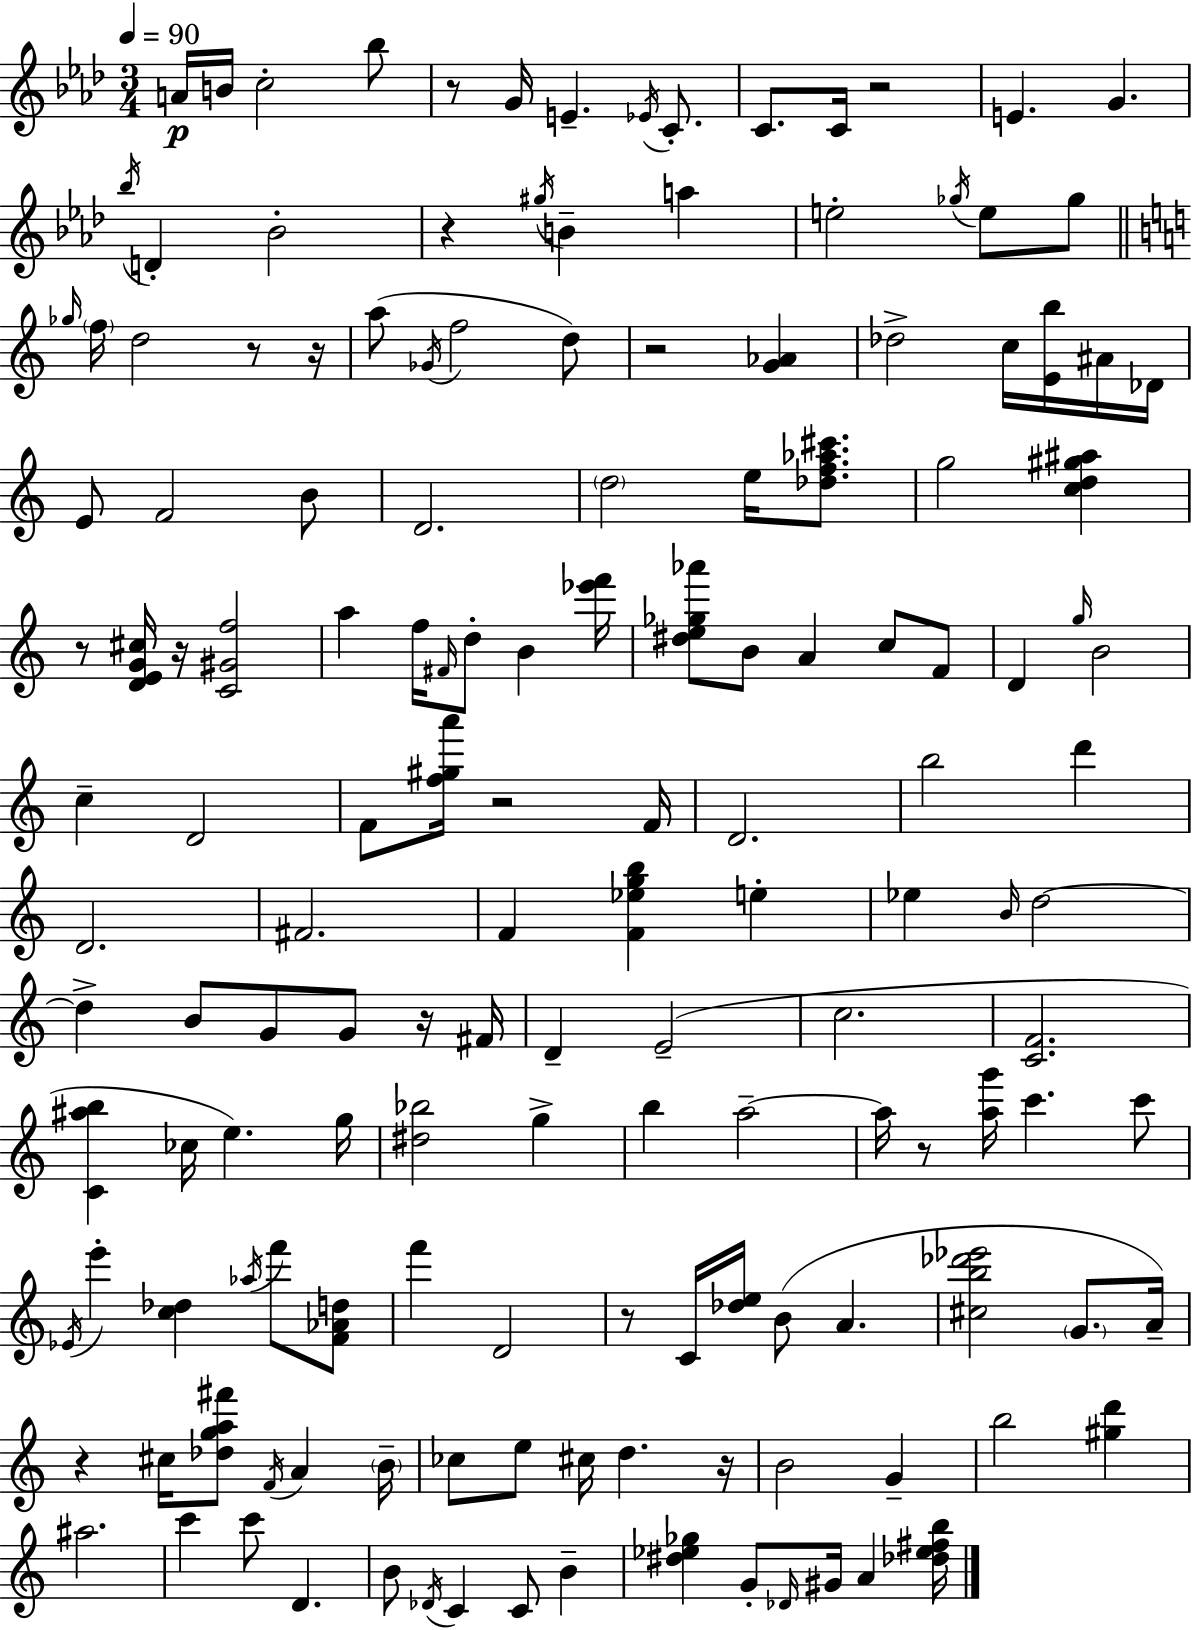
X:1
T:
M:3/4
L:1/8
Q:1/4=90
K:Fm
!p!=A/2 =B/2 .c4 _b | z G/2 !tenuto!=E3 {/_E/2} .C3/2 | C3/2 C/2 z4 | =E3 G3 |
{/b/2} .=D2 .B4 | z2 {/^g/2} !tenuto!=B2 =a2 | .=e4 {/_g/2} =e _g ||
K:C
{_g/2} f/2 d4 z z/2 | (a {/_G/2} f4 d) | z4 [G_A]2 | !accent!_d4 c/2 [Eb]/2 ^A/2 _D/2 |
E F4 B | D6 | d4 e/2 [_df_a^c']3/2 | g4 [cd^g^a]2 |
z [DEG^c]/2 z/2 [=C^Gf]4 | a2 f/2 {^F/2} .d B2 [_e'=f']/2 | [^de_g_a'] B =A2 c F | D2 {g/2} B4 |
!tenuto!c2 D4 | F [f^ga']/2 z4 F/2 | D6 | b4 d'2 |
D6 | ^F6 | F2 [F_egb]2 .=e2 | _e2 {B/2} d4- |
!accent!d2 B G G z/2 ^F/2 | !tenuto!D2 (!tenuto!E4 | c6 | [CF]6 |
[C^ab]2 _c/2 e3) g/2 | [^d_b]4 !accent!g2 | b2 !tenuto!a4- | a/2 z [ag']/2 c'3 c' |
{/_E/2} .=e'2 [c_d]2 {/_a/2} f' [F_A=d] | f'2 D4 | z C/2 [_de]/2 (B A3 | [^cb_d'_e']4 G3/2 !tenuto!A/2) |
z2 ^c/2 [_dga^f'] {/=F/2} A2 !tenuto!B/2 | _c e ^c/2 d3 z/2 | B4 !tenuto!G2 | b4 [^gd']2 |
^a6 | c'2 c' D3 | B {/_D/2} C2 C !tenuto!B2 | [^d_e_g]2 .=G {_D/2} ^G/2 A2 [_d_e^fb]/2 |]